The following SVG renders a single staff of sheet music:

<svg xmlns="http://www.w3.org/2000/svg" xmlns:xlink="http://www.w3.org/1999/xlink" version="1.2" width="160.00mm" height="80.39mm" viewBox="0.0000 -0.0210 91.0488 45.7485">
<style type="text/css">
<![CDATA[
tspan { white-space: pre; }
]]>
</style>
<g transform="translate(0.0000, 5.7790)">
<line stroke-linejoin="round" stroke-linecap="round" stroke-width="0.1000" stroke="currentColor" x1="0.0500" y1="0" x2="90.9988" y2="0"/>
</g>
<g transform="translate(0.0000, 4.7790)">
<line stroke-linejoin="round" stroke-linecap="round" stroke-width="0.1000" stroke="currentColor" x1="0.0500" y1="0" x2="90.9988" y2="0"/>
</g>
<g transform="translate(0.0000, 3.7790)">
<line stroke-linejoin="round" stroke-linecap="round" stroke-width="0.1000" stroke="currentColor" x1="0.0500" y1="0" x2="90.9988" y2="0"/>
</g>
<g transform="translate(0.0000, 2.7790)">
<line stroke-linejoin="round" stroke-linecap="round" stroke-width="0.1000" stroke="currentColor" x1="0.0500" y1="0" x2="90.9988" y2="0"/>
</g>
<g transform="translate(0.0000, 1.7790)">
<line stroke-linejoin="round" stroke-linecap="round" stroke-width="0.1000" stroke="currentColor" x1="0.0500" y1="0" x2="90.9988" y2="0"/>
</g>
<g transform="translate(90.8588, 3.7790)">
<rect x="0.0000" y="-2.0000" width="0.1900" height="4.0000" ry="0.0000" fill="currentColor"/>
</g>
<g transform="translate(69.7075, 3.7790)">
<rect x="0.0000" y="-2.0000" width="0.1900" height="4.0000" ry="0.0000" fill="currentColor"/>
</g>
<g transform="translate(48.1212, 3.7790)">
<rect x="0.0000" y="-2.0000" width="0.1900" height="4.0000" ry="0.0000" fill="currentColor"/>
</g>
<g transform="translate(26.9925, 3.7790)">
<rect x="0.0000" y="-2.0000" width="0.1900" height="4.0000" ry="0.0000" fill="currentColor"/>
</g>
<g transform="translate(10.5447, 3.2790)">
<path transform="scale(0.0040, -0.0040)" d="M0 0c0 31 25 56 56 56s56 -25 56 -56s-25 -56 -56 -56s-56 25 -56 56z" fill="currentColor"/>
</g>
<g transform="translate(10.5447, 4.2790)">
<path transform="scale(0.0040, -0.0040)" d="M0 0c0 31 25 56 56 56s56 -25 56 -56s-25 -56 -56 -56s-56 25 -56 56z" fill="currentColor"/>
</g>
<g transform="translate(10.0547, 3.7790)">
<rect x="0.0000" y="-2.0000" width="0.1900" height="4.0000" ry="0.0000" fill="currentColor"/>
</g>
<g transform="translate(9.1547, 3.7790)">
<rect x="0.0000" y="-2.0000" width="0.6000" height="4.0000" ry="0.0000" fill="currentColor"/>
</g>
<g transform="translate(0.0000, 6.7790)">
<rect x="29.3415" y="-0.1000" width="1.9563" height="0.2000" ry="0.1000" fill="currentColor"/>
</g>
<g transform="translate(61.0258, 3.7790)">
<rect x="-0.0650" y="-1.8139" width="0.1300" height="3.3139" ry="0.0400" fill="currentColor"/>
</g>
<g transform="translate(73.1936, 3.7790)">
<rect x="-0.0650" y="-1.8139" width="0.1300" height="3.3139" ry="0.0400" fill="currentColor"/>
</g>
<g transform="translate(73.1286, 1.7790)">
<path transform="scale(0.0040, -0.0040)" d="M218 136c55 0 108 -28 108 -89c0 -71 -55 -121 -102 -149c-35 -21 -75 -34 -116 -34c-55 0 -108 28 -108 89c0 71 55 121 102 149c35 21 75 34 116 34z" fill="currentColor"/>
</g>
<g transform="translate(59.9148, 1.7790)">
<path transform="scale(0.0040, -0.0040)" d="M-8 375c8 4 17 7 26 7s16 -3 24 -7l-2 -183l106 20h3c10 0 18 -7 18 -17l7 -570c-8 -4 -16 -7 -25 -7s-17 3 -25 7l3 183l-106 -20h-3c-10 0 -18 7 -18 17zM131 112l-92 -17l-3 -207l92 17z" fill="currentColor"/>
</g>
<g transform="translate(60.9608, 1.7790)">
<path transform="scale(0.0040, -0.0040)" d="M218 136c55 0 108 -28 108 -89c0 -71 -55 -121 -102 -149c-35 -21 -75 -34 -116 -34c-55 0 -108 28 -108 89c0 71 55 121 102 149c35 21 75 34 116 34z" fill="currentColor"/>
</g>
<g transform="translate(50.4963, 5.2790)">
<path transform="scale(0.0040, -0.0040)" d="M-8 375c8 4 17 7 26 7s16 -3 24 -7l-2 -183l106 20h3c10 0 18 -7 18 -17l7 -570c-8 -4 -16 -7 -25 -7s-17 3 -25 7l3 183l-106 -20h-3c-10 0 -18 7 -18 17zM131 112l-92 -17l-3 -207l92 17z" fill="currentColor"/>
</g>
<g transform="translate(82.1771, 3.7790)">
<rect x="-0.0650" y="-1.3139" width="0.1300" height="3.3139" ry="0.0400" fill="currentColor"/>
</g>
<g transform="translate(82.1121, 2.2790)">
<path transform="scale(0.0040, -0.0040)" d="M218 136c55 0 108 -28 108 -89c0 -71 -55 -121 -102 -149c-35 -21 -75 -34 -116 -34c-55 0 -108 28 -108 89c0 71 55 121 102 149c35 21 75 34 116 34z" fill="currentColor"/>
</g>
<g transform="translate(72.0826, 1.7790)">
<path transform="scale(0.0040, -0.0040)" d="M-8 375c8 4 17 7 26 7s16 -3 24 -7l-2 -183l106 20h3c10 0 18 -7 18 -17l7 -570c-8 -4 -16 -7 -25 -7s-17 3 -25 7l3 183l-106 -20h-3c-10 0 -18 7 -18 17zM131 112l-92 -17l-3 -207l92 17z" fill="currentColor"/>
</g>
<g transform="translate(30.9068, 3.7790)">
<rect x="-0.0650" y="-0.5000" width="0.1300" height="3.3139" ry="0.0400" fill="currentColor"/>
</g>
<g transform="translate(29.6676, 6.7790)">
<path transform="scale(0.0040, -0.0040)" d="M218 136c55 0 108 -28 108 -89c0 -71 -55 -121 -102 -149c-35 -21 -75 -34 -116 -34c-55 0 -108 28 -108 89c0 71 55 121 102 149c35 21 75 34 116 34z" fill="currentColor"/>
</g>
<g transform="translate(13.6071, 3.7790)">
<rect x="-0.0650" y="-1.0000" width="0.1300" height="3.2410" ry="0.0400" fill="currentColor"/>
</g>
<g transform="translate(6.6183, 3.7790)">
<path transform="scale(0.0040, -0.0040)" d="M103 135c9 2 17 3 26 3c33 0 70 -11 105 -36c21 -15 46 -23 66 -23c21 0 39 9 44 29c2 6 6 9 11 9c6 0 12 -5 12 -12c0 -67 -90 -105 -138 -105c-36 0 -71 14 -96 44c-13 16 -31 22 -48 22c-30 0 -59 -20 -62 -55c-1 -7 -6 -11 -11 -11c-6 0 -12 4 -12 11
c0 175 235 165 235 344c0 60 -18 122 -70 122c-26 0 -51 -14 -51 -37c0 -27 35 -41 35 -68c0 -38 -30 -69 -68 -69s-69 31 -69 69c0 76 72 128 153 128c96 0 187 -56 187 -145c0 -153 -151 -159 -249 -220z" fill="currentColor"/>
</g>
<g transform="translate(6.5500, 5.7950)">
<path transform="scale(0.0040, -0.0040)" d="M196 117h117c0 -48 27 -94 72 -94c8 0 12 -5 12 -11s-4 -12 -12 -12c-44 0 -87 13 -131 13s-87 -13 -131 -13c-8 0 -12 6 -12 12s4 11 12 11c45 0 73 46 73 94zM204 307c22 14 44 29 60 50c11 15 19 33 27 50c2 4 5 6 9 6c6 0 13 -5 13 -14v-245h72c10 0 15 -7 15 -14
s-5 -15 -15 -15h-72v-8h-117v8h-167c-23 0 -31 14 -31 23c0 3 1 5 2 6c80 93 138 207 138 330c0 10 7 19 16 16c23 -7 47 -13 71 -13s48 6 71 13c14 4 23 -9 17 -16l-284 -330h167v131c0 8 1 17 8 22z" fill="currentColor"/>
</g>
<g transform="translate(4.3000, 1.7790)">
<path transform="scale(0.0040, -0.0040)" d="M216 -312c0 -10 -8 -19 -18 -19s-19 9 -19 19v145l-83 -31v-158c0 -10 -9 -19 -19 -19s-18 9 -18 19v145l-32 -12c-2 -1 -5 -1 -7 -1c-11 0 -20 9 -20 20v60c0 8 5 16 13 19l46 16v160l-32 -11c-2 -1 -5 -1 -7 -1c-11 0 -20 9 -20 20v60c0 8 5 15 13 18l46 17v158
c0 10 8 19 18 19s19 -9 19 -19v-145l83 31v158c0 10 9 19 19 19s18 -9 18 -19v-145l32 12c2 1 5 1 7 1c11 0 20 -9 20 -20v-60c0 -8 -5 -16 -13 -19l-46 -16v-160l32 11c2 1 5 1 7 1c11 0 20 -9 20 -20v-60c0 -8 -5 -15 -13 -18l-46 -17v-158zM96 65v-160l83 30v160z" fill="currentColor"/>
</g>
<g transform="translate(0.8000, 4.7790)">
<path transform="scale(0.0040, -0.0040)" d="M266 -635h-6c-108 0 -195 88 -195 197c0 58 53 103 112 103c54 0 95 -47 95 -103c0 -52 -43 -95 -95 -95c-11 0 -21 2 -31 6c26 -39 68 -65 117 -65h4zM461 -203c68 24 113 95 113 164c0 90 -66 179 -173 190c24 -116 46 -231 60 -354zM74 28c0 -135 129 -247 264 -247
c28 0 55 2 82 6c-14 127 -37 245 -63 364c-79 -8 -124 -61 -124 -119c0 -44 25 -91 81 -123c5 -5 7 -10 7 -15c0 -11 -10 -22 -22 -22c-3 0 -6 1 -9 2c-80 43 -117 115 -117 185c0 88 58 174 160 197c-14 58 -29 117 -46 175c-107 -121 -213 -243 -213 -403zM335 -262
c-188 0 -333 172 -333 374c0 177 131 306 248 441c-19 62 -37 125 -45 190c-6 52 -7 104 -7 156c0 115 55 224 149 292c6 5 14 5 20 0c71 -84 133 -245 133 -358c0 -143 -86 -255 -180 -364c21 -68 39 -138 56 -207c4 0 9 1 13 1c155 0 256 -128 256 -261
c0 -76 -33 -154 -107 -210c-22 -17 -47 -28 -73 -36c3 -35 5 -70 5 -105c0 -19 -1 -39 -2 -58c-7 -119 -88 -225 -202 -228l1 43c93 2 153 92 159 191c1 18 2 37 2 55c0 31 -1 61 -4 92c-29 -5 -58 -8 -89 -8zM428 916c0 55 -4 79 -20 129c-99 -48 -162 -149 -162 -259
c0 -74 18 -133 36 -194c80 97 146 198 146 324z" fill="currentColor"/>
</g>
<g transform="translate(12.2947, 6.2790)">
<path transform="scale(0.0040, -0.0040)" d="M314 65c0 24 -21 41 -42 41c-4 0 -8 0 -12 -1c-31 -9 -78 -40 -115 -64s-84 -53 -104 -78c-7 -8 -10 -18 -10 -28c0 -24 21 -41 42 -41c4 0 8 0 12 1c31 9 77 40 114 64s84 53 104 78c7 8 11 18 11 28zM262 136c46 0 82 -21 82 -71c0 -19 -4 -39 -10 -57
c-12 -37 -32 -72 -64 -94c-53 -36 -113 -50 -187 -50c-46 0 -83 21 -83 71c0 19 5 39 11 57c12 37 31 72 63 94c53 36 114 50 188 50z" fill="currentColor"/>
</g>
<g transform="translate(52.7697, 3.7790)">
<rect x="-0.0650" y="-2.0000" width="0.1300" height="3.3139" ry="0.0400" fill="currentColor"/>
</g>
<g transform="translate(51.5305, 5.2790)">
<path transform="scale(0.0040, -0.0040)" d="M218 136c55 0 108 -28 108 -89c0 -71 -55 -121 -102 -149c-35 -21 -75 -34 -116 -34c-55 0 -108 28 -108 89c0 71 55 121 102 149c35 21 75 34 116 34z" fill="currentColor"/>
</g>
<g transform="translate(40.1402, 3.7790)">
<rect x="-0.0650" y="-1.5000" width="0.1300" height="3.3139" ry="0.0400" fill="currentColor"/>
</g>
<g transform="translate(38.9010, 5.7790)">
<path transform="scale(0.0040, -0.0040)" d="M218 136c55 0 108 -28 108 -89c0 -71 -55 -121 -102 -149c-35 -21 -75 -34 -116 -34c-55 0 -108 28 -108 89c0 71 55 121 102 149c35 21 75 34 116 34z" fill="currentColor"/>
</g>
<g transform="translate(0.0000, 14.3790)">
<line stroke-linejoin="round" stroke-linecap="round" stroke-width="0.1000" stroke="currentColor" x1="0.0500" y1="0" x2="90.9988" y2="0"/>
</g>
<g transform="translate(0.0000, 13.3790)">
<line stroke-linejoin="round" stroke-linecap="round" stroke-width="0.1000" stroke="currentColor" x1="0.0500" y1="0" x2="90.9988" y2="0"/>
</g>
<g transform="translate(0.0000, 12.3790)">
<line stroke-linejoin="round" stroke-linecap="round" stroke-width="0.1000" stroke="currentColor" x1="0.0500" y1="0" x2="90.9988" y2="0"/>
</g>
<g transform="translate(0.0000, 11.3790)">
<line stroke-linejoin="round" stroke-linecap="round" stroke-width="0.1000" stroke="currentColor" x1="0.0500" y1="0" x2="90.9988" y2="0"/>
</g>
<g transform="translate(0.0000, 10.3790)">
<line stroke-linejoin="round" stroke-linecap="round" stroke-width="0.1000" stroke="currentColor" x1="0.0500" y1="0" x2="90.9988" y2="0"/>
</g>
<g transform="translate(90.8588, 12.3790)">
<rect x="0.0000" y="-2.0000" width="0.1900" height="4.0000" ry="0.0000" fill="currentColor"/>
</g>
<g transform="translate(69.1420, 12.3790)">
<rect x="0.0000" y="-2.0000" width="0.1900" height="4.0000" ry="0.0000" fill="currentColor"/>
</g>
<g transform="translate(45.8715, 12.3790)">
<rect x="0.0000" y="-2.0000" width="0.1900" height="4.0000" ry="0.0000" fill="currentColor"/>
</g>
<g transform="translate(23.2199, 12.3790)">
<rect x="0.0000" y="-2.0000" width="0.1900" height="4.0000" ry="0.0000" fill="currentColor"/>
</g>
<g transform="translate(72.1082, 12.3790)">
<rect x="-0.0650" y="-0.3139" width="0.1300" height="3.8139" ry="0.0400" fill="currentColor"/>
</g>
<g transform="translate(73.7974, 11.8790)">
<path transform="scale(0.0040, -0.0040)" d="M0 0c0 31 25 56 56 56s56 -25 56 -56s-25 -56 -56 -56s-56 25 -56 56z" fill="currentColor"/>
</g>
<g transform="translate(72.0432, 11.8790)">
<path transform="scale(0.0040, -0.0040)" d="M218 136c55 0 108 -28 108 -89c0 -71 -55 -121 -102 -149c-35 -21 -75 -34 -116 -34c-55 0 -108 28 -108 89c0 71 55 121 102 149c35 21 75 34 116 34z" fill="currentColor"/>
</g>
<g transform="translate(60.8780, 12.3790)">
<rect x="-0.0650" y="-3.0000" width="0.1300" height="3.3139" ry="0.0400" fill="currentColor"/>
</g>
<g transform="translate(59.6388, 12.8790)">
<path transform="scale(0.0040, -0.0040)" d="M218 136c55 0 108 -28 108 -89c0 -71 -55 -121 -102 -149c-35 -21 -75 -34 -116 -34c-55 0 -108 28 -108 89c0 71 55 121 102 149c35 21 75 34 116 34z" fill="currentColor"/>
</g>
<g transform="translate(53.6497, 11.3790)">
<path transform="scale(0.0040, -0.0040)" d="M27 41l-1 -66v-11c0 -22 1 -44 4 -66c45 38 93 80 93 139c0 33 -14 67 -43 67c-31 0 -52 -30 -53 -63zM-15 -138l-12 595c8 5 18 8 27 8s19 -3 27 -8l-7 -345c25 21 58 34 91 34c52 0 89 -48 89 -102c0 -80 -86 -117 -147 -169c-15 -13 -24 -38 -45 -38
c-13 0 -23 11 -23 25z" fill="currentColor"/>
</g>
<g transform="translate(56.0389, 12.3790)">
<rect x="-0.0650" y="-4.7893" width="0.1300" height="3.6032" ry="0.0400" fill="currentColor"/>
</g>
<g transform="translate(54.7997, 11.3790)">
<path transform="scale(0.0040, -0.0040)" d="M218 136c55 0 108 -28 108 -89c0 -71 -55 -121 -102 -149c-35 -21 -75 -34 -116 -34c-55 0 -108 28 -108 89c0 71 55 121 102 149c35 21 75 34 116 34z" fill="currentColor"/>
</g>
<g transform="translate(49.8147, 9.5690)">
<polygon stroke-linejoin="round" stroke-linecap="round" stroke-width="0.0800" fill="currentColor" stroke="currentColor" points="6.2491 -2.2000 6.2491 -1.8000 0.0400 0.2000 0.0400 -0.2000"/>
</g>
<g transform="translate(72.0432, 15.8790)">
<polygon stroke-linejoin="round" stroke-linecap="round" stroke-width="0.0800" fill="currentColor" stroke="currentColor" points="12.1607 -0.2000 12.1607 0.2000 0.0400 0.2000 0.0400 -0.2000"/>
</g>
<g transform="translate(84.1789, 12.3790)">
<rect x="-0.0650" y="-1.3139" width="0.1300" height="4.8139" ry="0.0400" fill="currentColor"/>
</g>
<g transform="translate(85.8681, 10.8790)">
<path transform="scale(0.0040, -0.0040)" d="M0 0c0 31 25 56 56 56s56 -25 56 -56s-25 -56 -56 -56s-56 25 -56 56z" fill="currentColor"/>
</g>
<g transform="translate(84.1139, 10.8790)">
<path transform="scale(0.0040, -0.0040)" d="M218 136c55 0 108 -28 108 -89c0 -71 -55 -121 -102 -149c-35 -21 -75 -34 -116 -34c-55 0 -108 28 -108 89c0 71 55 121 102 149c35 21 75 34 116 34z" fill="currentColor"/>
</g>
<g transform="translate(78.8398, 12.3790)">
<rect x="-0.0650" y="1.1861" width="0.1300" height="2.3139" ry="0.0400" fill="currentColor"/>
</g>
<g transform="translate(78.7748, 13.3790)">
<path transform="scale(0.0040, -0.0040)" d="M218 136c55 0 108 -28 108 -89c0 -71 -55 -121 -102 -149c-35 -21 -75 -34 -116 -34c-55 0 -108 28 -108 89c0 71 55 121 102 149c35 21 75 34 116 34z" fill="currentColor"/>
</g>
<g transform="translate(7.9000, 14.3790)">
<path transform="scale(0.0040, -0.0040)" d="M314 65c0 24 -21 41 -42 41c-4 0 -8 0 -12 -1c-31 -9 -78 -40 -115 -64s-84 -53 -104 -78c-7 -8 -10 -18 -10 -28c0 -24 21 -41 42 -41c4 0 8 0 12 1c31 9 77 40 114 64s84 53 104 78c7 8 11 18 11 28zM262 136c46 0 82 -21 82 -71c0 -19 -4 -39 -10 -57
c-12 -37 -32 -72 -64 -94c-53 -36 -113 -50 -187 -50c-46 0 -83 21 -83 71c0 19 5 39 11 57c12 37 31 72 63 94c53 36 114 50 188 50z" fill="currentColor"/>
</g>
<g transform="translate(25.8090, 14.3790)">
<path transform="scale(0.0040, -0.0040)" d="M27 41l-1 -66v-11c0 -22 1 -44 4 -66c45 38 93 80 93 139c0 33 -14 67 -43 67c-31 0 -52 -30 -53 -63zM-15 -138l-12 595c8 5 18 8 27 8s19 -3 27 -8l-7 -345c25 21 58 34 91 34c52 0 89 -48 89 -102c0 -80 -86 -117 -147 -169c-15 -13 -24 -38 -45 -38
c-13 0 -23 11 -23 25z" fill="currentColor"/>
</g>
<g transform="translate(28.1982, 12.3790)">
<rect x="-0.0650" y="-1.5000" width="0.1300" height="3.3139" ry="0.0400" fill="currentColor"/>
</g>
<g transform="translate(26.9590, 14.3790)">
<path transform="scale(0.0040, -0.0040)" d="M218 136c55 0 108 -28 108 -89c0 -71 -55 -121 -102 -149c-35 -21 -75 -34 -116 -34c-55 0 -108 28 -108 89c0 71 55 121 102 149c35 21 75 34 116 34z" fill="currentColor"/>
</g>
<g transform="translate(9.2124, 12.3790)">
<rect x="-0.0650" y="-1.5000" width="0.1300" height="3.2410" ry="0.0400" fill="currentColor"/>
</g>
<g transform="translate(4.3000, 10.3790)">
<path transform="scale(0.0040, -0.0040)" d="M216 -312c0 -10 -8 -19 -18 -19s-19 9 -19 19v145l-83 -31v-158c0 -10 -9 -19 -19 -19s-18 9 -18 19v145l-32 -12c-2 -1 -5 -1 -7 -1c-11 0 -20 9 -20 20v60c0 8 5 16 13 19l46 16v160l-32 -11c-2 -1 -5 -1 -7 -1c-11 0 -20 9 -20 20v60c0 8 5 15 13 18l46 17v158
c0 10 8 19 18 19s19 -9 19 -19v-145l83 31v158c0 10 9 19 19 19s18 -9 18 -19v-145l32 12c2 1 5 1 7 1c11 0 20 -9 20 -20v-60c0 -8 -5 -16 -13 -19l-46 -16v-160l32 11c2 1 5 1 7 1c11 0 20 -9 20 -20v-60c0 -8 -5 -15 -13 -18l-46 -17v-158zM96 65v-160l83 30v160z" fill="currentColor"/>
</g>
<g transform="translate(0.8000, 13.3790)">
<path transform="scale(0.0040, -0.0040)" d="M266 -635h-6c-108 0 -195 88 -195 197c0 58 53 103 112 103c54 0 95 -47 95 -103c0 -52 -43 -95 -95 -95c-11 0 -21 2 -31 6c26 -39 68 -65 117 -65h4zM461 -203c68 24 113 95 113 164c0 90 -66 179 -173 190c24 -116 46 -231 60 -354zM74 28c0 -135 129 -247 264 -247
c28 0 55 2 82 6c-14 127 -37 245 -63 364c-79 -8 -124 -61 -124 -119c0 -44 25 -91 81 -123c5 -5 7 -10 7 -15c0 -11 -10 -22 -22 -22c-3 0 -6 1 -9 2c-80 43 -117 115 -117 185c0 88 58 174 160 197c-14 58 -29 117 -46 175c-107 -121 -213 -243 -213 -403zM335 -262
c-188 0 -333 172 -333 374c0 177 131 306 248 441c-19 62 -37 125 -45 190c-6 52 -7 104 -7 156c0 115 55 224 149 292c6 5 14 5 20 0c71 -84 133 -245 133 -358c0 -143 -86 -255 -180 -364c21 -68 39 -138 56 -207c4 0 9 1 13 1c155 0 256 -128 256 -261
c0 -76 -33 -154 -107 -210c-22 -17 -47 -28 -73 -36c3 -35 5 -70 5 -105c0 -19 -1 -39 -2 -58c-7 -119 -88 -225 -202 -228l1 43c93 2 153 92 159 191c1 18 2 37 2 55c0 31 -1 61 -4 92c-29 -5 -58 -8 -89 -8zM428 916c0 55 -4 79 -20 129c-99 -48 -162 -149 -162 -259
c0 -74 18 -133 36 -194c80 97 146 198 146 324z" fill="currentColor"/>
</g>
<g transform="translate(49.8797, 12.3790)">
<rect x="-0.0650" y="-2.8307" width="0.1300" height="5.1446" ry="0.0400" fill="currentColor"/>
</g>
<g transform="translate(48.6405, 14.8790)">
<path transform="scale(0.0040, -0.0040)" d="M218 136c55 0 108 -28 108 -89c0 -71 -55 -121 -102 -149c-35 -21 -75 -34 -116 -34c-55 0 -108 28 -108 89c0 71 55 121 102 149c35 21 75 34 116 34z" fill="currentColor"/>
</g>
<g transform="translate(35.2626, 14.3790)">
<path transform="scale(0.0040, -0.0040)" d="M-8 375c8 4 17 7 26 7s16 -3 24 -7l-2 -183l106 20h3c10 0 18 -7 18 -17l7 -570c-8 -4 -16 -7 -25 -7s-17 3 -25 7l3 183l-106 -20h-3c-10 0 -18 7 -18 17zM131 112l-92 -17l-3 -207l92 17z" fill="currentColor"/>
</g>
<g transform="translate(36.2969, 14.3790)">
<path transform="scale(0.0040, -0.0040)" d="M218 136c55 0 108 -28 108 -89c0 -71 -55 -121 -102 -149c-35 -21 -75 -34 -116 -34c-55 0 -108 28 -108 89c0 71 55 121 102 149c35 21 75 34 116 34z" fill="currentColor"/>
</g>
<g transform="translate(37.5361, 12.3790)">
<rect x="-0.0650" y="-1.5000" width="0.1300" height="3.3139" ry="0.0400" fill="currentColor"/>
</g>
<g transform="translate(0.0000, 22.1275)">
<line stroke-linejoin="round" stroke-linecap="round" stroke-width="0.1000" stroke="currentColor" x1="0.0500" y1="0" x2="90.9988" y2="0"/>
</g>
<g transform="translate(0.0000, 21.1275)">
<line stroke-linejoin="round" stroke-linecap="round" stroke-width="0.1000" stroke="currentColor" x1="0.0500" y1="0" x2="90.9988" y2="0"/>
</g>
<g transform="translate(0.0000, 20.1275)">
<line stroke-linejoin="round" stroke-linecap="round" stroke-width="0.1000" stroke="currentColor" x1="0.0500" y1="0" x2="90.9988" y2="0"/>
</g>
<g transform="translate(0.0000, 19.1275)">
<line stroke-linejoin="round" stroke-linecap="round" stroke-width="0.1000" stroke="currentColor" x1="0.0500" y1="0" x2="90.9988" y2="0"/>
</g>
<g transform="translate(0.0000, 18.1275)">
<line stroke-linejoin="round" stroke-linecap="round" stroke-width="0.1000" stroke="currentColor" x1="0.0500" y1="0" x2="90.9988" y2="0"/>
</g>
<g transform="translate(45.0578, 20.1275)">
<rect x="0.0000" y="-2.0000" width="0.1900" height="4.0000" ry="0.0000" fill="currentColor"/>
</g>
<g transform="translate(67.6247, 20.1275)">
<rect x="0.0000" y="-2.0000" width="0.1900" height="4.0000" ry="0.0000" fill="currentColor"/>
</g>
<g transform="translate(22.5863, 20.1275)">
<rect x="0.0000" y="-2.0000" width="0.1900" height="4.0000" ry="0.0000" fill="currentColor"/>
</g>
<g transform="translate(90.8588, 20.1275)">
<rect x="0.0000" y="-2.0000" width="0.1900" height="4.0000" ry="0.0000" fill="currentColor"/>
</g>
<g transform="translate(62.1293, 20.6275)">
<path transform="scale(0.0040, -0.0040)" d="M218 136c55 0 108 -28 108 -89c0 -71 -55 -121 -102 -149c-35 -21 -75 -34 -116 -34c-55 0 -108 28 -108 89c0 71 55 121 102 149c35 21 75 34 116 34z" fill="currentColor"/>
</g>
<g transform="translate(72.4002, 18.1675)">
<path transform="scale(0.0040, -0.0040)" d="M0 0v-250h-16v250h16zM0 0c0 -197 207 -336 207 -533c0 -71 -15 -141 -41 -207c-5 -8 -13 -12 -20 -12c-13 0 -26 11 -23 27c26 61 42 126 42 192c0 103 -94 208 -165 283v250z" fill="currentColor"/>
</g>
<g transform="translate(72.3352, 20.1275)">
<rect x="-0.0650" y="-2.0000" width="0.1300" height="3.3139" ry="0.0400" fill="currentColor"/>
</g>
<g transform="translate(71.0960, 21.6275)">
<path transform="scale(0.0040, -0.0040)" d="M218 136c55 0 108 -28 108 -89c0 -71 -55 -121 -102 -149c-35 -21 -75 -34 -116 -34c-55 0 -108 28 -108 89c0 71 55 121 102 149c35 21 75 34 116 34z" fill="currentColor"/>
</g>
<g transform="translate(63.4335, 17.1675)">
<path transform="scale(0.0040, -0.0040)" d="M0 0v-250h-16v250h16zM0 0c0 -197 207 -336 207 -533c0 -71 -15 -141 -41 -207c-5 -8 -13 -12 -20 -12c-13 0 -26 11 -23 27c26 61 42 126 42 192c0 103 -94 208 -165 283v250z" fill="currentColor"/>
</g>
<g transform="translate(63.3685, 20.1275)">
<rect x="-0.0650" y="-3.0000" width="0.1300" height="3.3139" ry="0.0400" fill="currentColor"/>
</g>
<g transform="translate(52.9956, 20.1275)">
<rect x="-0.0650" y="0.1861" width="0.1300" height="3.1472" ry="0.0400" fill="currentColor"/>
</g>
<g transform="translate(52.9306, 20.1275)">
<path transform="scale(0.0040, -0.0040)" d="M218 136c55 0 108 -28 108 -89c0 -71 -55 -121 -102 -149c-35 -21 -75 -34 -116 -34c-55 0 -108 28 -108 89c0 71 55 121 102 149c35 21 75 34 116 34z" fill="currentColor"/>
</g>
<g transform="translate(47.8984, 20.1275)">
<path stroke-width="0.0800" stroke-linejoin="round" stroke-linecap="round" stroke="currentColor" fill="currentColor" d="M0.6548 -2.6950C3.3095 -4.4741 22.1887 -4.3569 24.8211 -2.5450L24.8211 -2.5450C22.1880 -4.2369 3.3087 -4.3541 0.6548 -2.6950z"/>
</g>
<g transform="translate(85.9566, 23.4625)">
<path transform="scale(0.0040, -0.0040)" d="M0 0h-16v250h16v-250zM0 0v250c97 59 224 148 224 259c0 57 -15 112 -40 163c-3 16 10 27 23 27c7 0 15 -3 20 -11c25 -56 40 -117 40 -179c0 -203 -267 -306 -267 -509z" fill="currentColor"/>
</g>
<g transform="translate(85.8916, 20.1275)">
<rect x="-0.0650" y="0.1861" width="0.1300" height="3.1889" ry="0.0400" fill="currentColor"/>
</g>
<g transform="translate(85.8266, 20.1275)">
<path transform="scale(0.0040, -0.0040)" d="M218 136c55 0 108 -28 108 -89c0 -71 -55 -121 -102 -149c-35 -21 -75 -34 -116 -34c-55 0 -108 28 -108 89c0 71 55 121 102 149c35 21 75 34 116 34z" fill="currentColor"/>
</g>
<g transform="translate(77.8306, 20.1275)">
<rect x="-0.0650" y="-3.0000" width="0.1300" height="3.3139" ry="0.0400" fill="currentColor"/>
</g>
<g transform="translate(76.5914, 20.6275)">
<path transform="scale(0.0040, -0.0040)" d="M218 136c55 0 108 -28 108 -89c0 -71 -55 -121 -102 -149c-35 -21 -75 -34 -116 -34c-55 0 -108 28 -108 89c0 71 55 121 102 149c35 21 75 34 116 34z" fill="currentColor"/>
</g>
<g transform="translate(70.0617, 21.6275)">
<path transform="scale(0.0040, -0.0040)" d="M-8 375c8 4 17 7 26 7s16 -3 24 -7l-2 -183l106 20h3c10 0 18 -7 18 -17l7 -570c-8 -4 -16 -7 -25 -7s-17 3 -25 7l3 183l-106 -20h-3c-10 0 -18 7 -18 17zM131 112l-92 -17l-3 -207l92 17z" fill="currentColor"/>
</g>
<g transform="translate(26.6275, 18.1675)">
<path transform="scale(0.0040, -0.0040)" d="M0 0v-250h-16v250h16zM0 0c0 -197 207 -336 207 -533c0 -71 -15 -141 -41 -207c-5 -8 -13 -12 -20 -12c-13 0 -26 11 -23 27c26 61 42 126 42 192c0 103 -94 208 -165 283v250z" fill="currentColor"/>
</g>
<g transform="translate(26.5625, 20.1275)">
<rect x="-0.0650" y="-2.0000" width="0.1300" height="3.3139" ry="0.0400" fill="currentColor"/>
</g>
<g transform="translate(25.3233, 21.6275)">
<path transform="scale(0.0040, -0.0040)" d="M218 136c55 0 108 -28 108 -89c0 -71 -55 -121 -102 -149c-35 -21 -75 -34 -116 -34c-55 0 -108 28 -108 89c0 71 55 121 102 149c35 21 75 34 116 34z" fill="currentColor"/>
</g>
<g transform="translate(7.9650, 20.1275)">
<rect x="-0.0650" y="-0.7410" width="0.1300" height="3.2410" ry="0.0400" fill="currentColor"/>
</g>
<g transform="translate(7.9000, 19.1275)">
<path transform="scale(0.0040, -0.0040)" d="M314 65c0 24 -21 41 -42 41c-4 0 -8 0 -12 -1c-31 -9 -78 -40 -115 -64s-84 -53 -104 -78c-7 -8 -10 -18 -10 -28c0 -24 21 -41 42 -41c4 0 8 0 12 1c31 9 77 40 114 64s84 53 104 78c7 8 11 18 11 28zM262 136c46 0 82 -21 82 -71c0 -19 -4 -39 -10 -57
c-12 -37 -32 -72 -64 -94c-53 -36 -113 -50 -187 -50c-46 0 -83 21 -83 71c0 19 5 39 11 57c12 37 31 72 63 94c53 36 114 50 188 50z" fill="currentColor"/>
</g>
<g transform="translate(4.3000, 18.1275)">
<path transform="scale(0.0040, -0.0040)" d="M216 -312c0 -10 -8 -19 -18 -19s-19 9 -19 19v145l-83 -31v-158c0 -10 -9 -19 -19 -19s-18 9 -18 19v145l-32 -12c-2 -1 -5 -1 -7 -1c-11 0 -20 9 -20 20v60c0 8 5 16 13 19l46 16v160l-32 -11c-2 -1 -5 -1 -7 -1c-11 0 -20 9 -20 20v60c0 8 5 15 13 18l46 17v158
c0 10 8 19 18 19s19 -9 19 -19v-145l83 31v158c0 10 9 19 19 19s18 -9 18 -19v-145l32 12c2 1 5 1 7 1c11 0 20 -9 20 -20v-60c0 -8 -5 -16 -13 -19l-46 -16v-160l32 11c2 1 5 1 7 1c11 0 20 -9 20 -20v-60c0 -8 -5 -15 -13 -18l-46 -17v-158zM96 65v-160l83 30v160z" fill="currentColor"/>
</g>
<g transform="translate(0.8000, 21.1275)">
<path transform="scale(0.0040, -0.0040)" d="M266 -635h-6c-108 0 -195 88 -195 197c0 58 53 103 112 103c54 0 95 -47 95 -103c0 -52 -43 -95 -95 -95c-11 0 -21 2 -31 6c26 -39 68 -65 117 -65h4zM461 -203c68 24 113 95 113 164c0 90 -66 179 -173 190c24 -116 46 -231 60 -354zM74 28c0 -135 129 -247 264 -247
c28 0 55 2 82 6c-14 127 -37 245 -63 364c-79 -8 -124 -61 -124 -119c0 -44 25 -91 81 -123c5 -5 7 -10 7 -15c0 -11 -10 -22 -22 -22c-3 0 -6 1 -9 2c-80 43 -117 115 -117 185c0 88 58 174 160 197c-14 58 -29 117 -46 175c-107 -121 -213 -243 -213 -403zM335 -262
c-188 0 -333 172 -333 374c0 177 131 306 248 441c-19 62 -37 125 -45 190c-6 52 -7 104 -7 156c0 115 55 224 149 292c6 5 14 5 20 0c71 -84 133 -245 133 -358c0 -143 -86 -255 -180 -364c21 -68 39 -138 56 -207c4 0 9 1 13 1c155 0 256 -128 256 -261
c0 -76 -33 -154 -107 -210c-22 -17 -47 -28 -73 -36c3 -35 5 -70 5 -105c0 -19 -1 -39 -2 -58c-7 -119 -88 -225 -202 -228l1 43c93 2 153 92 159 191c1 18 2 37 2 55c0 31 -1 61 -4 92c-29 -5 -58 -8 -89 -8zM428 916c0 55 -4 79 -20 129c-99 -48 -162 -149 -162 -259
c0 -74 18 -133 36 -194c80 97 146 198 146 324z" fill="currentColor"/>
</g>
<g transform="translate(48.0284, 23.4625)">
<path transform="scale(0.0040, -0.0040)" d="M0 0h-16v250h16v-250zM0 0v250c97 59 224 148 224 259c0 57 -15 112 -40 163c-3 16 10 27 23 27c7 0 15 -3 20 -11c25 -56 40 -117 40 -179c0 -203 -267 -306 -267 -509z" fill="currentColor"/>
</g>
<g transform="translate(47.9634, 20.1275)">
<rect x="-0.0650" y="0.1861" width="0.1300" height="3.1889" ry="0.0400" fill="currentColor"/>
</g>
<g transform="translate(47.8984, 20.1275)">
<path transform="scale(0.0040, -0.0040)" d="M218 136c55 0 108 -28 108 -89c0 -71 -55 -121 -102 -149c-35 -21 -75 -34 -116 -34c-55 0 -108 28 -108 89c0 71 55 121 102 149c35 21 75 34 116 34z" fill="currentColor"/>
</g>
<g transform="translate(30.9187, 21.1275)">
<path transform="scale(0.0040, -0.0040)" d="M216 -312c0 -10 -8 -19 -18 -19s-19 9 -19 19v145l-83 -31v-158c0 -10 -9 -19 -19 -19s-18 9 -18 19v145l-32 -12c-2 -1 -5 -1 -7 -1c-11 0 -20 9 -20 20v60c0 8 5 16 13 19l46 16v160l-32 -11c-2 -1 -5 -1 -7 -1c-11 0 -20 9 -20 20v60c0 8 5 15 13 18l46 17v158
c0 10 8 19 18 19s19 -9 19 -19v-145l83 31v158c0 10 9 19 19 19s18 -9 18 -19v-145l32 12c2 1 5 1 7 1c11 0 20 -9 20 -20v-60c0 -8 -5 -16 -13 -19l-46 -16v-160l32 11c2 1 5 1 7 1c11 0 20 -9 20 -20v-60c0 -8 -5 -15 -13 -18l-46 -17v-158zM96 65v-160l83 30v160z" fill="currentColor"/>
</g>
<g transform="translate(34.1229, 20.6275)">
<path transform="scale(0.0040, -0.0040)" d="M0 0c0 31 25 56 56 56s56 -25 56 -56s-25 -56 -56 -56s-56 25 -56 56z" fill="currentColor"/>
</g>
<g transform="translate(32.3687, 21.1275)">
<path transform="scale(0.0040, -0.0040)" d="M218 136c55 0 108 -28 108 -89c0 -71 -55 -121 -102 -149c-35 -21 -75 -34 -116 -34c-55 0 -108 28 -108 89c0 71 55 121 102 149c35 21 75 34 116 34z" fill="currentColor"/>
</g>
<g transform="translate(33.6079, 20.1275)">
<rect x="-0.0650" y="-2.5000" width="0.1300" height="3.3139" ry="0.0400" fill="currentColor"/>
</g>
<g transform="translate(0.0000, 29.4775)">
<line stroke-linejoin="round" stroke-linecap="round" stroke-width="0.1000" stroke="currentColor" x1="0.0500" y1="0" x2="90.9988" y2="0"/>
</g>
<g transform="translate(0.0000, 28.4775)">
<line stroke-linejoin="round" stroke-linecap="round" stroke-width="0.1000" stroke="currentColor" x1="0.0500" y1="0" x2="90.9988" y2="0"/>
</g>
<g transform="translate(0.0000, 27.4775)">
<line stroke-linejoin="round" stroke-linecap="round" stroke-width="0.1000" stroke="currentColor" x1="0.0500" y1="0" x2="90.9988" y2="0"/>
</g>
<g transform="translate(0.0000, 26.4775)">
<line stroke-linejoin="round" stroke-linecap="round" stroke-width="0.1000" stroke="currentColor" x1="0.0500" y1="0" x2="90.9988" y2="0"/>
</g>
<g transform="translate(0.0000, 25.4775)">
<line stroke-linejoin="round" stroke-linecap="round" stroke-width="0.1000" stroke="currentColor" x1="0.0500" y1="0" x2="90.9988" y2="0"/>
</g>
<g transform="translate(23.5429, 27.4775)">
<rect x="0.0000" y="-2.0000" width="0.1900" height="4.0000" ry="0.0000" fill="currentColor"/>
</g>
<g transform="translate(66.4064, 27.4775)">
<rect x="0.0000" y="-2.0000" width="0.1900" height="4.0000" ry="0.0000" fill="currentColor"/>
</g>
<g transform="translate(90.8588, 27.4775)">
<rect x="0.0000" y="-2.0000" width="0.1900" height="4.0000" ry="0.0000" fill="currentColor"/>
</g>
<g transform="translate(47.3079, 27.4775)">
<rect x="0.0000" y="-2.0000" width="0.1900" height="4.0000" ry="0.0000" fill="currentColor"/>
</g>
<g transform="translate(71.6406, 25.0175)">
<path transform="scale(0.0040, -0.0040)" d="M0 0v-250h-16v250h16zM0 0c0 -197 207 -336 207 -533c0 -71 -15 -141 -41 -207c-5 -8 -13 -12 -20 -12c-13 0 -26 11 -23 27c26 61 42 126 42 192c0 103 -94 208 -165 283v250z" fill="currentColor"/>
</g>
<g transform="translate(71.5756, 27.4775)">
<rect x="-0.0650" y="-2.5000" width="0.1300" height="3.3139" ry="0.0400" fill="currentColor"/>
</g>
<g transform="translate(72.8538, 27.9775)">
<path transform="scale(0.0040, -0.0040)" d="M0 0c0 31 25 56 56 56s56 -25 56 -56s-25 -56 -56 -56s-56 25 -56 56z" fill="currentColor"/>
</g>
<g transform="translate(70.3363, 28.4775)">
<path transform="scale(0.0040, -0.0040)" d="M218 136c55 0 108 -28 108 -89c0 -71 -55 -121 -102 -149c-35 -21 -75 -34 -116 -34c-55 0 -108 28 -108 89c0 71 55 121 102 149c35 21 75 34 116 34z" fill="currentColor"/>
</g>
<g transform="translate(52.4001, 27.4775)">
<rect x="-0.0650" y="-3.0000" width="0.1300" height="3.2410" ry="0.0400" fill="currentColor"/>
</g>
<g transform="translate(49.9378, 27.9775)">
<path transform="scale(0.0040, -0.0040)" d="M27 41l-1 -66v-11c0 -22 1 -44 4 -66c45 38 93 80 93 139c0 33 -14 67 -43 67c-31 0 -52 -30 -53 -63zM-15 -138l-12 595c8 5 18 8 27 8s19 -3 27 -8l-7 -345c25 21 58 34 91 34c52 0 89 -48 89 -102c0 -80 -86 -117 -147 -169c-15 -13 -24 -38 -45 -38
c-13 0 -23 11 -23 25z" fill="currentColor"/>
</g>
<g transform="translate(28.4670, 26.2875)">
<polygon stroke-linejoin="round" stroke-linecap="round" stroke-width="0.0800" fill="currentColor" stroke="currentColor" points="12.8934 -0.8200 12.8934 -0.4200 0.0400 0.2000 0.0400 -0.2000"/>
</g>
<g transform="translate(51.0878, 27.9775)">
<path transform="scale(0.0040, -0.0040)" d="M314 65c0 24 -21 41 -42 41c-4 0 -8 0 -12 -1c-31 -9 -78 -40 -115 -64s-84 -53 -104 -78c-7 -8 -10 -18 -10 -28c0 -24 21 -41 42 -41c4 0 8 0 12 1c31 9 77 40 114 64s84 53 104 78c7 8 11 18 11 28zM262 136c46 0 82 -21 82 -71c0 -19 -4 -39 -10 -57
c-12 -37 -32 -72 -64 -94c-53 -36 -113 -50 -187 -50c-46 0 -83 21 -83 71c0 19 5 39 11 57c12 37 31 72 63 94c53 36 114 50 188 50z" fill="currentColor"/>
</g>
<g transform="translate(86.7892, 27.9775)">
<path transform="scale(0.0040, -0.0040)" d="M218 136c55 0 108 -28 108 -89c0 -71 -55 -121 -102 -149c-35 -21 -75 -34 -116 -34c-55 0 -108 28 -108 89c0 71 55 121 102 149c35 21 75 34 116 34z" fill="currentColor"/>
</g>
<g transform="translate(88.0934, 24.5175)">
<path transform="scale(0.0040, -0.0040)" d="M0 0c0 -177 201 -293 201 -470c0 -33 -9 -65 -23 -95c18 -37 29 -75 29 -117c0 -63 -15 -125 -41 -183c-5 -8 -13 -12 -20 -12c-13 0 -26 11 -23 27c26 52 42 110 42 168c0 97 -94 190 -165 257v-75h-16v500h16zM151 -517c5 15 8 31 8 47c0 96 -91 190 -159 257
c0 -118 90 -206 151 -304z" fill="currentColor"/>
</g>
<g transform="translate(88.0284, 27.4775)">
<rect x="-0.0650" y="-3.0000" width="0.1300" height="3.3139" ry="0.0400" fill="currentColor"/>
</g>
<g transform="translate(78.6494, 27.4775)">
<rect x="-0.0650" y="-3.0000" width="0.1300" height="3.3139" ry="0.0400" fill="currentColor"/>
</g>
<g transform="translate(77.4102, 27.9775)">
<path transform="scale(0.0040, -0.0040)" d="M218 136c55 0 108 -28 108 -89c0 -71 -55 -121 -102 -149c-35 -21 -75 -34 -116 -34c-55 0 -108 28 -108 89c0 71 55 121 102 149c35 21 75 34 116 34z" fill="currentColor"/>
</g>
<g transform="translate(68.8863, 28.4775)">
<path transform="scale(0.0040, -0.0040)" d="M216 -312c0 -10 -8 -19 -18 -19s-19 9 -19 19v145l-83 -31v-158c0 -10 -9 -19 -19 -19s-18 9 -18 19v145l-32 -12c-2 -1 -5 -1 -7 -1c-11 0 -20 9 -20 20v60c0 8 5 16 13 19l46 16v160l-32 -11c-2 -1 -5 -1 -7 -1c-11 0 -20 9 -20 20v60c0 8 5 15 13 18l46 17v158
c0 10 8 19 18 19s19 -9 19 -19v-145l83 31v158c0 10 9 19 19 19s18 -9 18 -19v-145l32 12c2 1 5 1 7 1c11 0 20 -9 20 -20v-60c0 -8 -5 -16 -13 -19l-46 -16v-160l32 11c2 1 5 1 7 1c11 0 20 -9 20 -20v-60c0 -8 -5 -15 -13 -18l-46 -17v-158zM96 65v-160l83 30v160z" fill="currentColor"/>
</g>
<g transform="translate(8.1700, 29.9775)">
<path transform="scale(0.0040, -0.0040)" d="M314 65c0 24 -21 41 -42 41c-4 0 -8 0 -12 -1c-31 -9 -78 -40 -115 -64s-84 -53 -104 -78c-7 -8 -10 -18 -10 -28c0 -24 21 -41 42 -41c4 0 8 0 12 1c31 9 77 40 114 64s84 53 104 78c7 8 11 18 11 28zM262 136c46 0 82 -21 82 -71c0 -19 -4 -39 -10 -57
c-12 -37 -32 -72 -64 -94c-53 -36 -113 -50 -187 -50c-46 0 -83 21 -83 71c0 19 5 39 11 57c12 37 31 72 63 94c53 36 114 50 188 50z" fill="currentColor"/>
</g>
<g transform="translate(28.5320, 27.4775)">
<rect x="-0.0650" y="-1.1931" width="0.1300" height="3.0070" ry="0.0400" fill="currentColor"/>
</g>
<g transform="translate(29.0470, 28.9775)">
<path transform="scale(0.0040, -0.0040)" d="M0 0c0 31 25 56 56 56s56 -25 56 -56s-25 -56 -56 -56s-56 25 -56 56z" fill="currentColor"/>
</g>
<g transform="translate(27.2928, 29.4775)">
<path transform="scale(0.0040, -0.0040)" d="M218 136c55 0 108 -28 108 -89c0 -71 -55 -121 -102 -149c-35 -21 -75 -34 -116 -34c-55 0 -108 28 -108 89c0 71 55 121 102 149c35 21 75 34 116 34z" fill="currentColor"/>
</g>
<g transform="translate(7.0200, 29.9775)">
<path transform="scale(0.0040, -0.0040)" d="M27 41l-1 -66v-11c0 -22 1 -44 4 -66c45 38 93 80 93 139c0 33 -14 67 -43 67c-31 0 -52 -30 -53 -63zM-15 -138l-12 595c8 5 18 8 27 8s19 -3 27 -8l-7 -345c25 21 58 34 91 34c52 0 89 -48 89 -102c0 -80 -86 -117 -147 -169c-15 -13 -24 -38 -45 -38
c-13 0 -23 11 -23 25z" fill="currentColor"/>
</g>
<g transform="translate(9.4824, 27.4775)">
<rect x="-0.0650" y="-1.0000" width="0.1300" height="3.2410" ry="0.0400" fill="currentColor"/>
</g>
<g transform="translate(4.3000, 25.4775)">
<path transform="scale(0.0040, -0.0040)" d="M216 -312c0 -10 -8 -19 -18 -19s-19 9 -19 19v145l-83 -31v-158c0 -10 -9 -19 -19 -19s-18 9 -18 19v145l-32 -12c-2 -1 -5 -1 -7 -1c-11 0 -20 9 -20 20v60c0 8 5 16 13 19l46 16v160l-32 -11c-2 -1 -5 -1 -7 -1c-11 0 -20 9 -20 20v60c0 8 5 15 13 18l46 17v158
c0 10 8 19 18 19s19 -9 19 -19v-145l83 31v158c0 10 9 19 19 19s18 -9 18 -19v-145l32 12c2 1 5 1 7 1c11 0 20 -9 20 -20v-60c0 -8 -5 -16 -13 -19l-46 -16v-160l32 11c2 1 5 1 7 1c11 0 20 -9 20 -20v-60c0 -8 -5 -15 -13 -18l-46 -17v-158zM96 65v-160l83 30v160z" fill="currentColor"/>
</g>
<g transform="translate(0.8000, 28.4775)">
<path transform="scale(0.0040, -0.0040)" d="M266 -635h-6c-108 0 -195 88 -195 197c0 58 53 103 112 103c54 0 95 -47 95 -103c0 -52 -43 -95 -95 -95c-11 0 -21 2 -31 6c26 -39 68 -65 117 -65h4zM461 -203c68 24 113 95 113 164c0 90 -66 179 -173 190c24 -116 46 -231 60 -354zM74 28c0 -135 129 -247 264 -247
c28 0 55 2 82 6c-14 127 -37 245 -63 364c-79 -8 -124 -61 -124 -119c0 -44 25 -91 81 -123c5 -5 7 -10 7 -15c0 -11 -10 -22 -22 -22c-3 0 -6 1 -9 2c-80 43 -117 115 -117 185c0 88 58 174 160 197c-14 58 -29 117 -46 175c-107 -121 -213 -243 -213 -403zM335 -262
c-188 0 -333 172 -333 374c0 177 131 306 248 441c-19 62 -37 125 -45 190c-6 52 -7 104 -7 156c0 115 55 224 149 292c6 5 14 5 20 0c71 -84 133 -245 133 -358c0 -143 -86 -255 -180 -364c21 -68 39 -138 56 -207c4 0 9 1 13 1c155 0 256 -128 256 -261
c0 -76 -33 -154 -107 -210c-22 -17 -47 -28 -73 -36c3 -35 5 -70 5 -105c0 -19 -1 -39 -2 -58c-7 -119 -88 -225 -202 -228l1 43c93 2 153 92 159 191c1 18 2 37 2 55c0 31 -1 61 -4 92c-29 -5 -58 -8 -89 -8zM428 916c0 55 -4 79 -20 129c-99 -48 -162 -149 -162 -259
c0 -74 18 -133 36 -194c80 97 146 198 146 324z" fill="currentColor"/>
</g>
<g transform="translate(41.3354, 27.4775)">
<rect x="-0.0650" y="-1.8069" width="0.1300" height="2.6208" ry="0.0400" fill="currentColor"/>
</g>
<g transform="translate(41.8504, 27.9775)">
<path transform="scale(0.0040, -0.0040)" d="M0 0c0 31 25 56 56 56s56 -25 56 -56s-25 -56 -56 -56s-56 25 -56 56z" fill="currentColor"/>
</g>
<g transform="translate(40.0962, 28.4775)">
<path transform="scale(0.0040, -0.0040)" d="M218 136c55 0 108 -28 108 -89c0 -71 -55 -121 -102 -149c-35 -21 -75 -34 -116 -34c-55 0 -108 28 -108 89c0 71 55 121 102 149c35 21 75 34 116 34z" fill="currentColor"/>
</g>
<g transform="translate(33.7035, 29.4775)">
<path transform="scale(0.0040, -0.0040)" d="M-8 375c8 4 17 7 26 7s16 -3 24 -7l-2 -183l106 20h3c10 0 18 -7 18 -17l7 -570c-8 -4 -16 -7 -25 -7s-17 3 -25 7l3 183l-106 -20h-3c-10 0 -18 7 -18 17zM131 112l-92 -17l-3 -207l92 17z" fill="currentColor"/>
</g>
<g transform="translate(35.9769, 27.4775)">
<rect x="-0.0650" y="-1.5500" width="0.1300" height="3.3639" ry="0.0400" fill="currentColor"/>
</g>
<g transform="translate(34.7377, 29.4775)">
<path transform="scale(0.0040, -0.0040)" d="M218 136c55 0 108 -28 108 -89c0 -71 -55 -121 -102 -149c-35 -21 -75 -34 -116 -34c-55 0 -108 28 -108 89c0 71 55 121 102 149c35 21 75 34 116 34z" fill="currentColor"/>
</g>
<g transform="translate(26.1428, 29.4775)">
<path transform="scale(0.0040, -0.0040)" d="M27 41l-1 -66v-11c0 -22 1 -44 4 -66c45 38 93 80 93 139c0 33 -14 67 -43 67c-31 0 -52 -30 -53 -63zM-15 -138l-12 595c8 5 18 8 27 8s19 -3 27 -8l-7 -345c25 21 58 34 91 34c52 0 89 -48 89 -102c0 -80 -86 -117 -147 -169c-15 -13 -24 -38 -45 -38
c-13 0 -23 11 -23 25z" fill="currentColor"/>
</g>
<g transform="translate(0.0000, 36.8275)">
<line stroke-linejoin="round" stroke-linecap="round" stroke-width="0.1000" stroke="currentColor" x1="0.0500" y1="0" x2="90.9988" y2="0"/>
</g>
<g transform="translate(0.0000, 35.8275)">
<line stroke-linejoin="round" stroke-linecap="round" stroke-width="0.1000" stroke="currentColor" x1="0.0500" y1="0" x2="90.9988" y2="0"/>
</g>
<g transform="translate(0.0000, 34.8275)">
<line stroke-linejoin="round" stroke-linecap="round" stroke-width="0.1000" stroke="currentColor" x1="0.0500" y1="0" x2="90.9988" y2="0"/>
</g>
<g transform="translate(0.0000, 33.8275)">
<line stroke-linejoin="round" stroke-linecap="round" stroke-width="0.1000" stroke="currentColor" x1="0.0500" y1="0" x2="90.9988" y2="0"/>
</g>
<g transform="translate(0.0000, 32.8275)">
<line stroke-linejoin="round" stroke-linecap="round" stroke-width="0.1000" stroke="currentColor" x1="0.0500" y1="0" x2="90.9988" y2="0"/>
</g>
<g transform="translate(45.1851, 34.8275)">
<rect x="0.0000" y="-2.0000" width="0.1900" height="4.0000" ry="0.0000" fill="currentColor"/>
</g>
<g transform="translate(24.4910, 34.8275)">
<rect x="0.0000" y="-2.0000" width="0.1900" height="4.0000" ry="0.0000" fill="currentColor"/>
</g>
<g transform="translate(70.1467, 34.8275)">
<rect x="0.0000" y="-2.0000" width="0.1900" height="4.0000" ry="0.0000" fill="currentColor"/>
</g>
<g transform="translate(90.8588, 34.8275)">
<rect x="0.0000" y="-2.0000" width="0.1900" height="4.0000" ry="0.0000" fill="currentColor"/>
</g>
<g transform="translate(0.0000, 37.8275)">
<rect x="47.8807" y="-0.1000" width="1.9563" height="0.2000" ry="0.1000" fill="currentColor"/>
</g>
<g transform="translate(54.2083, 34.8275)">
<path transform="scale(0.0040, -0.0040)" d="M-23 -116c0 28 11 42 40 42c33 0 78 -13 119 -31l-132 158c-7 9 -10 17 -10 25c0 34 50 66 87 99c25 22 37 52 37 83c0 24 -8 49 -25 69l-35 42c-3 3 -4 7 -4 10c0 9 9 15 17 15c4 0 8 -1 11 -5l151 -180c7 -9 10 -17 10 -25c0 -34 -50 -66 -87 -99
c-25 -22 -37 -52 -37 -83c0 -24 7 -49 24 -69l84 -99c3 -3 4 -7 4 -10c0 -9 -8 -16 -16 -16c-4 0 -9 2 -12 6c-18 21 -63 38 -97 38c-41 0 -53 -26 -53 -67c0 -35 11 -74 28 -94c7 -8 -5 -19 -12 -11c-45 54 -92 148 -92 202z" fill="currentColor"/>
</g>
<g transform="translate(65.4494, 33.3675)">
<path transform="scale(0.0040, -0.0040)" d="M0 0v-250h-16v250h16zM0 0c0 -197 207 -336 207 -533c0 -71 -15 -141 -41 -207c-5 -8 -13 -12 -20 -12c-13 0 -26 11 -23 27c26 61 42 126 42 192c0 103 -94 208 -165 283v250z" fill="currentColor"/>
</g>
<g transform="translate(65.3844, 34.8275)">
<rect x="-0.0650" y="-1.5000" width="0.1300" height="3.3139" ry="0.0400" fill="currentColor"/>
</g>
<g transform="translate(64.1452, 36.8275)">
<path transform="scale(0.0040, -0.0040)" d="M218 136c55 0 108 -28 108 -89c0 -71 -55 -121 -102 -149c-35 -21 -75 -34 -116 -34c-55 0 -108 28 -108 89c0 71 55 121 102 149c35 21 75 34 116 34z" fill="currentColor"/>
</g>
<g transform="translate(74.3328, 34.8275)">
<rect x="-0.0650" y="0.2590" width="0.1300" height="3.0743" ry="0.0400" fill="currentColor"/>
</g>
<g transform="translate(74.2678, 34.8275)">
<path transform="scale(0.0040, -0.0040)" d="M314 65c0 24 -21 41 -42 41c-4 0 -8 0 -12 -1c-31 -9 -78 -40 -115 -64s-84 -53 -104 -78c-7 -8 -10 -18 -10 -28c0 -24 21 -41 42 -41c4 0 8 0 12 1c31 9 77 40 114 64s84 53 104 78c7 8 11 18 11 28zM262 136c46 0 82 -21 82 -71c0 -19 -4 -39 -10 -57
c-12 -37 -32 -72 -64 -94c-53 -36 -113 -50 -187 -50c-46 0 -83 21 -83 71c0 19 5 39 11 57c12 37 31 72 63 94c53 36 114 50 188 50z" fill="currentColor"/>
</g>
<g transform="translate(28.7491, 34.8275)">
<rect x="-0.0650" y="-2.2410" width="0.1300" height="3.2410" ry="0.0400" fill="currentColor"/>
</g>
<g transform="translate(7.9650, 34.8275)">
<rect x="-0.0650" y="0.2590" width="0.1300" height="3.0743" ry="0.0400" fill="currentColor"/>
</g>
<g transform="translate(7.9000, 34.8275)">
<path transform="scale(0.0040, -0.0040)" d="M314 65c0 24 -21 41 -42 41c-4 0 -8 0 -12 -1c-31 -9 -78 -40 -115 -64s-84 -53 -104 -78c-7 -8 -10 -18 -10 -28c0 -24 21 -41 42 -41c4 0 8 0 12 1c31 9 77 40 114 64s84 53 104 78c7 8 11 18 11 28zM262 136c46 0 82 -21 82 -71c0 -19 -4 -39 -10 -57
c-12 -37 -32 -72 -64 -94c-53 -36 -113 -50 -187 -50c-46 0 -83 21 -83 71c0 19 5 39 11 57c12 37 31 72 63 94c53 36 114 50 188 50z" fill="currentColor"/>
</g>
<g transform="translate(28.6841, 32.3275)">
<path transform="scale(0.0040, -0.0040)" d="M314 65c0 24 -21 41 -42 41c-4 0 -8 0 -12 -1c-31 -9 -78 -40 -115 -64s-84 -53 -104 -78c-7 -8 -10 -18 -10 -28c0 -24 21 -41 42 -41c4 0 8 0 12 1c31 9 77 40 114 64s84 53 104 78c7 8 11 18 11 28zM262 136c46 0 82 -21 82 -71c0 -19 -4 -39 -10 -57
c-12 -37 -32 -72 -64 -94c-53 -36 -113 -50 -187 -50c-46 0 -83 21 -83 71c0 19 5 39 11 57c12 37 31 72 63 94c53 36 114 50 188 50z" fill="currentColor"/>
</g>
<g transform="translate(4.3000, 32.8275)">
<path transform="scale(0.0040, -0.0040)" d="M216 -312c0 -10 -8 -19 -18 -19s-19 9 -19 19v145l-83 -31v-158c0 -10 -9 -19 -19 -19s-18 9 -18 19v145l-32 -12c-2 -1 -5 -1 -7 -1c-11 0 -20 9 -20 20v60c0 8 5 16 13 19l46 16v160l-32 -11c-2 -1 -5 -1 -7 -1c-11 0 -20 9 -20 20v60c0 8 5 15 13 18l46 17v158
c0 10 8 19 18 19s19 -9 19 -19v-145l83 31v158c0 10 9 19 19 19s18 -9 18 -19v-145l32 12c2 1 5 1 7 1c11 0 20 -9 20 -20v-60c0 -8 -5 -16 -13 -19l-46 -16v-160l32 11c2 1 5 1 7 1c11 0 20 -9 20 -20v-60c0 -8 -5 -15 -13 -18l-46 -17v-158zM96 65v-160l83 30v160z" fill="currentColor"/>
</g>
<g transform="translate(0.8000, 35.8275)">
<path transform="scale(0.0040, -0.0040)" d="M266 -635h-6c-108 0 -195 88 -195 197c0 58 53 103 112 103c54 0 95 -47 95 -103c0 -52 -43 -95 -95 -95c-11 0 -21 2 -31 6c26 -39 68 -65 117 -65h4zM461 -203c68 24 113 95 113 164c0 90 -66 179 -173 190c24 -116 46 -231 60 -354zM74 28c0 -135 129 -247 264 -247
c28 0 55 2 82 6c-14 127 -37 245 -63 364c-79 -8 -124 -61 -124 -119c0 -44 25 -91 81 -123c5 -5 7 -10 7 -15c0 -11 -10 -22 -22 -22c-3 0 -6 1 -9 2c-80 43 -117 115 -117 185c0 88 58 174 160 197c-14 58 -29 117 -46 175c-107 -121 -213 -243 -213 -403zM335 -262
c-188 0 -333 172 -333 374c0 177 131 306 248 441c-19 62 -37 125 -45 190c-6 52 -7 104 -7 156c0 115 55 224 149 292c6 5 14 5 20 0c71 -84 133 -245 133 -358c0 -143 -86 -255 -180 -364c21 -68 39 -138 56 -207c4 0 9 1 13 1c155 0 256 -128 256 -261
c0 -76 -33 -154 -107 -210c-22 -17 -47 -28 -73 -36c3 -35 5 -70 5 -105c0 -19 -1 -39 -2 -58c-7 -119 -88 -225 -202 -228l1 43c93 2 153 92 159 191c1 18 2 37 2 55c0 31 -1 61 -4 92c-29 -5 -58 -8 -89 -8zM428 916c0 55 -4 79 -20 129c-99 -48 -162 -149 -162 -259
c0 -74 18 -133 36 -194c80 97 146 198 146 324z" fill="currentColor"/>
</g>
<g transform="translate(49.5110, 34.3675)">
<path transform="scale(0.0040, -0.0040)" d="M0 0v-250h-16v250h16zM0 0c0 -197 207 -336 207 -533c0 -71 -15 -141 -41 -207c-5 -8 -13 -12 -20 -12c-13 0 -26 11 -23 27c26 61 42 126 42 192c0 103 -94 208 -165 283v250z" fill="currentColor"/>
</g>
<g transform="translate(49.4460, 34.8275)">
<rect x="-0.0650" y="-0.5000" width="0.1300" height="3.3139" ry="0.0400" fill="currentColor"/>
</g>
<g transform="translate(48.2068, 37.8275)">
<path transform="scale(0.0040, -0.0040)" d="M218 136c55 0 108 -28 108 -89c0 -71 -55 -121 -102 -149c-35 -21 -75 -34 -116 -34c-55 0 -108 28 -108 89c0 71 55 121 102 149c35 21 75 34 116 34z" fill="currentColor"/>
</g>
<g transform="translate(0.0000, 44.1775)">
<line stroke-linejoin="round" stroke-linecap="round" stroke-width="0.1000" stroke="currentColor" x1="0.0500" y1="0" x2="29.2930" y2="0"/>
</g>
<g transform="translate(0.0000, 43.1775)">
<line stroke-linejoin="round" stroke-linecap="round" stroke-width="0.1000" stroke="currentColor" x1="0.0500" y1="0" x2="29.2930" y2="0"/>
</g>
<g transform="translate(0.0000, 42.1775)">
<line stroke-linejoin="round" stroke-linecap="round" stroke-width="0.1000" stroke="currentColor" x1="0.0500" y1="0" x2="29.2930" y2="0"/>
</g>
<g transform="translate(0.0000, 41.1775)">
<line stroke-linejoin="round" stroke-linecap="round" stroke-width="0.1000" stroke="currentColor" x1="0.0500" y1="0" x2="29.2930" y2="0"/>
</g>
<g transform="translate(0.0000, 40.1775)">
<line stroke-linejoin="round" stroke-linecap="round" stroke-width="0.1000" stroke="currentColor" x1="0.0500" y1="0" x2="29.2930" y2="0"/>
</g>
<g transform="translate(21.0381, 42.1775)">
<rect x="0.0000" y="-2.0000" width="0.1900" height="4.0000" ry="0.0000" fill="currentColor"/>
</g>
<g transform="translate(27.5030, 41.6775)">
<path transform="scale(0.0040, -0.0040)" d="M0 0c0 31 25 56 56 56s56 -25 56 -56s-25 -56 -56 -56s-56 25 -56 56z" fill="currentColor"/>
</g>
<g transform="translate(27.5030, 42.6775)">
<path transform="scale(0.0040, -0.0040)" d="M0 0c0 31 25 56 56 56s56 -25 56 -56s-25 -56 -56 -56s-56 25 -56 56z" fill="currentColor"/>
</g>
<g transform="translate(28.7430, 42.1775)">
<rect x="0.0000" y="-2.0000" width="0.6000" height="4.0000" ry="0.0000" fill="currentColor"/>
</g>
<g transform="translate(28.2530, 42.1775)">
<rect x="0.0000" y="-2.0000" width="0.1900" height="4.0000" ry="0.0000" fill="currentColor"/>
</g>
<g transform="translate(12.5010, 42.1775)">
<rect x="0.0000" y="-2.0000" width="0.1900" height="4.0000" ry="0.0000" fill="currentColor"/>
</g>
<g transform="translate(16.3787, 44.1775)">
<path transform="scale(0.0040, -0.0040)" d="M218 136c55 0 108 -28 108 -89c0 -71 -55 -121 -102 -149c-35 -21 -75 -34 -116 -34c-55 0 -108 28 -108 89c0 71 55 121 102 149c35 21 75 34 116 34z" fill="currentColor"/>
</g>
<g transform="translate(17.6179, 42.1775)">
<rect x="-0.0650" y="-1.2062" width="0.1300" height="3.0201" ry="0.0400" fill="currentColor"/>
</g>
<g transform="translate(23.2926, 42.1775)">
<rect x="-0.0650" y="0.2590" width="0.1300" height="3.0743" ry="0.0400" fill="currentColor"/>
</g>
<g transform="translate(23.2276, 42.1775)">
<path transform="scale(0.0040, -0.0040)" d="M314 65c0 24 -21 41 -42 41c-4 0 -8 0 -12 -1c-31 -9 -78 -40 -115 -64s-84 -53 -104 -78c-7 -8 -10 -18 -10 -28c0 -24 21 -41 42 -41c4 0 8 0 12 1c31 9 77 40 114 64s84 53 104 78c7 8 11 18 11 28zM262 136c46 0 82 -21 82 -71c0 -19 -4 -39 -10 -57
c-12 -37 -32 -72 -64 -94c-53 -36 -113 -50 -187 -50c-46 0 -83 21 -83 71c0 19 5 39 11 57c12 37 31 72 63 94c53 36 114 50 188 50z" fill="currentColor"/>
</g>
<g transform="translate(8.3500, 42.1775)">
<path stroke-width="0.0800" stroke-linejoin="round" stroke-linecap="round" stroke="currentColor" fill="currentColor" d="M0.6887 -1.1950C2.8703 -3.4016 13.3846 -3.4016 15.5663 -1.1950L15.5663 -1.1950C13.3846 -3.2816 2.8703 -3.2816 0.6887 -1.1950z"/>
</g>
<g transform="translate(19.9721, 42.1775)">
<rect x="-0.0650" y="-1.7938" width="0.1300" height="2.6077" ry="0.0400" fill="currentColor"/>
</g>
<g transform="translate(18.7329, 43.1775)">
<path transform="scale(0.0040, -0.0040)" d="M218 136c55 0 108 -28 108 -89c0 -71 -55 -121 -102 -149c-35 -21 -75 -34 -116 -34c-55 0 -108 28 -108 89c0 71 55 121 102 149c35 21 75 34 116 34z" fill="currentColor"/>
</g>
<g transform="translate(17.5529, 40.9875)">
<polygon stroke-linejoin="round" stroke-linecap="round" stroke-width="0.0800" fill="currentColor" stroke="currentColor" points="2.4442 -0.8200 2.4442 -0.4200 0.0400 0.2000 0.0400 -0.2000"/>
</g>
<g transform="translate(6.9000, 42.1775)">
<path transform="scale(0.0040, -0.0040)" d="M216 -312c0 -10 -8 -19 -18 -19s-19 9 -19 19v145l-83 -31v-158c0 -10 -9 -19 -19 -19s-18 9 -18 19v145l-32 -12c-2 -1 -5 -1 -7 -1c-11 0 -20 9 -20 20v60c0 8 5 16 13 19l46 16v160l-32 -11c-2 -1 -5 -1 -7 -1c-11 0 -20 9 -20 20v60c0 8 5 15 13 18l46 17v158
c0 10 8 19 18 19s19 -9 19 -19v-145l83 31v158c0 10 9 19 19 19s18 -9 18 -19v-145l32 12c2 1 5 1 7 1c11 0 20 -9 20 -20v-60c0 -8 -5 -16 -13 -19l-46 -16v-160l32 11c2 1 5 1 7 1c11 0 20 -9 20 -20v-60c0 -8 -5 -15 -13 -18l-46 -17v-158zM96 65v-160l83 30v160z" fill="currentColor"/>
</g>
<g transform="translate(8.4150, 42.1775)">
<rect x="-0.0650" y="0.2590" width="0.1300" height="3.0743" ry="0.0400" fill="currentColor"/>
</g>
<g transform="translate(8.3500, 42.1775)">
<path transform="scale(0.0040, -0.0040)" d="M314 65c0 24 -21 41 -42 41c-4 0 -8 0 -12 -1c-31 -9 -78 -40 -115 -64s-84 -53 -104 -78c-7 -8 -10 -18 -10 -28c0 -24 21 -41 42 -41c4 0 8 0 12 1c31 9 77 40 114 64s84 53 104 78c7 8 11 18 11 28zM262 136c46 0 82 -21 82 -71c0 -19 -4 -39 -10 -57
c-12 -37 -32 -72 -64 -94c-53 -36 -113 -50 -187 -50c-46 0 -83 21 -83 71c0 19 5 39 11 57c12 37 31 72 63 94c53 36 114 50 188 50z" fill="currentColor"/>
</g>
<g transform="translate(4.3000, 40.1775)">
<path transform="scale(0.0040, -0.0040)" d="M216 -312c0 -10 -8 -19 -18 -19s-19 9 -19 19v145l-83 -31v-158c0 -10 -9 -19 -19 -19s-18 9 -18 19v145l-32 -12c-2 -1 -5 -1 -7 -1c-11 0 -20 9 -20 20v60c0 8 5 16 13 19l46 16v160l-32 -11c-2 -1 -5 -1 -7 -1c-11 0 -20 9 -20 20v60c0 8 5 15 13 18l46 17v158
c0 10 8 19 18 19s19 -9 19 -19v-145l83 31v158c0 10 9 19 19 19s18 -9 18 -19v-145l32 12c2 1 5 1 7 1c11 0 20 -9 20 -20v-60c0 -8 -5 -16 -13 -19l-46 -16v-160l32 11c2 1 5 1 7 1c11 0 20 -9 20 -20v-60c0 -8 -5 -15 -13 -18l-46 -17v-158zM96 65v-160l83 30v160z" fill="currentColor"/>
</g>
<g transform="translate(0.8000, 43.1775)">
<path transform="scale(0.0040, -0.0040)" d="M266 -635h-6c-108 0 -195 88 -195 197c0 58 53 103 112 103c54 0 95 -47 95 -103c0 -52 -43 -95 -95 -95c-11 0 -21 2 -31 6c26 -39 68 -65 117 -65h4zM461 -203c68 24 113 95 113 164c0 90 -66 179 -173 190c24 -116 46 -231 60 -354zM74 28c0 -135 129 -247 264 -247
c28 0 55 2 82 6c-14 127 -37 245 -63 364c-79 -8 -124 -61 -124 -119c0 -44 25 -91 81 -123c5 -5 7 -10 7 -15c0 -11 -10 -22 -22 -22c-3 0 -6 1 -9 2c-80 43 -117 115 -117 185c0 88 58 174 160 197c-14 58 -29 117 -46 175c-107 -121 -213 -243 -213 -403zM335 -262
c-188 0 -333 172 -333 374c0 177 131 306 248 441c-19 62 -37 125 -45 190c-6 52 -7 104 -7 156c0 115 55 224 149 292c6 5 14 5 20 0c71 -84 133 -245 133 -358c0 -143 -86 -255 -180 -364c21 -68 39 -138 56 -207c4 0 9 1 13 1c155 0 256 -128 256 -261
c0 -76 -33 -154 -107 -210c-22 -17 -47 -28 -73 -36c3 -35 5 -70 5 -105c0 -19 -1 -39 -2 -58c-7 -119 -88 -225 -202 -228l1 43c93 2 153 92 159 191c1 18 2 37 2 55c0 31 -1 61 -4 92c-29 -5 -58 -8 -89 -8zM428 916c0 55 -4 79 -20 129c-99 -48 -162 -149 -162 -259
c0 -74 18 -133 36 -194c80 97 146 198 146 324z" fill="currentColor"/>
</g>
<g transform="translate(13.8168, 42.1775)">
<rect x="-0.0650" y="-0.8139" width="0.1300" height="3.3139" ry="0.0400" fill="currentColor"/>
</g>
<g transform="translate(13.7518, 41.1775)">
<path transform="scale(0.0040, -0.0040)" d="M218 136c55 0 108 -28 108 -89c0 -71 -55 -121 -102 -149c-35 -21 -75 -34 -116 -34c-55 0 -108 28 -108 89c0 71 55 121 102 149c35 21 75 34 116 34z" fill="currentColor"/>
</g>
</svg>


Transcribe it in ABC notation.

X:1
T:
M:2/4
L:1/8
K:G
|: D4 | C2 E2 | =F2 =f2 | =f2 e2 |
E4 | _E2 =E2 | D _d A2 | c3/2 G e3/2 |
d4 | F ^G3 | (B B2 A | =F) A2 B |
_D4 | _E3/2 =E G3/2 | _A4 | ^G3/2 A2 A/2 |
B4 | g4 | C z2 E | B4 |
(^B4 | d2 E G | B4) :|